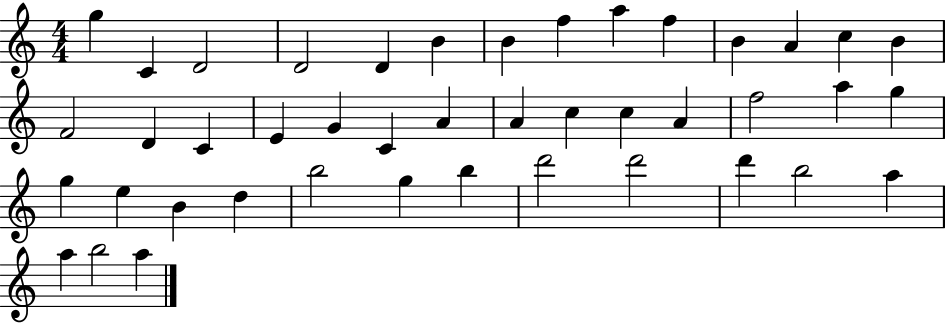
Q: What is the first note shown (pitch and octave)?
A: G5